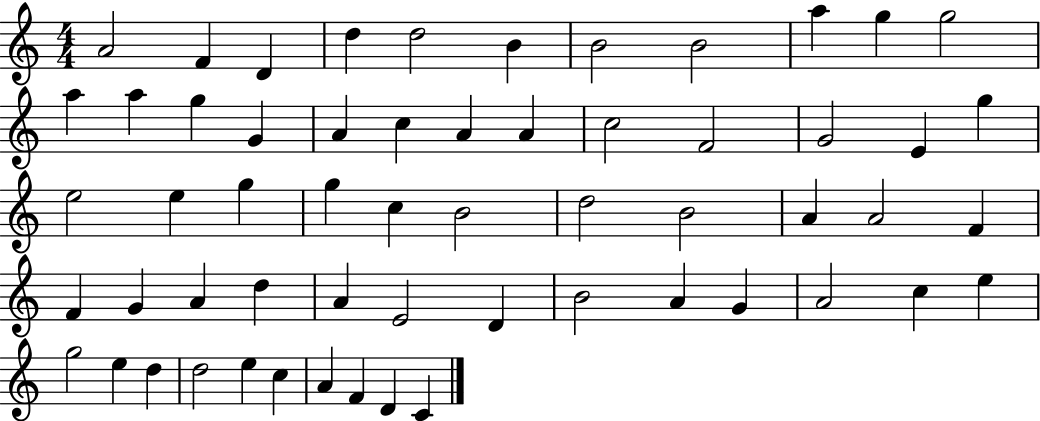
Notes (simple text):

A4/h F4/q D4/q D5/q D5/h B4/q B4/h B4/h A5/q G5/q G5/h A5/q A5/q G5/q G4/q A4/q C5/q A4/q A4/q C5/h F4/h G4/h E4/q G5/q E5/h E5/q G5/q G5/q C5/q B4/h D5/h B4/h A4/q A4/h F4/q F4/q G4/q A4/q D5/q A4/q E4/h D4/q B4/h A4/q G4/q A4/h C5/q E5/q G5/h E5/q D5/q D5/h E5/q C5/q A4/q F4/q D4/q C4/q